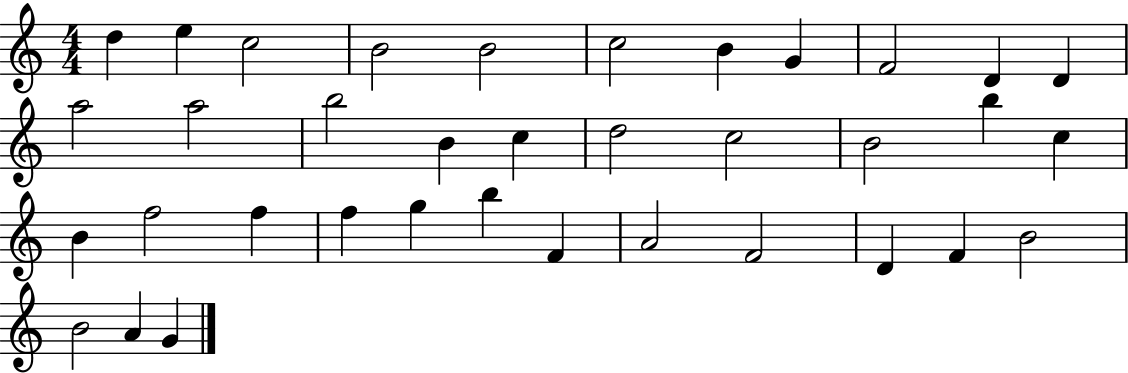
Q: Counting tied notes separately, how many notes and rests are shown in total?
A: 36